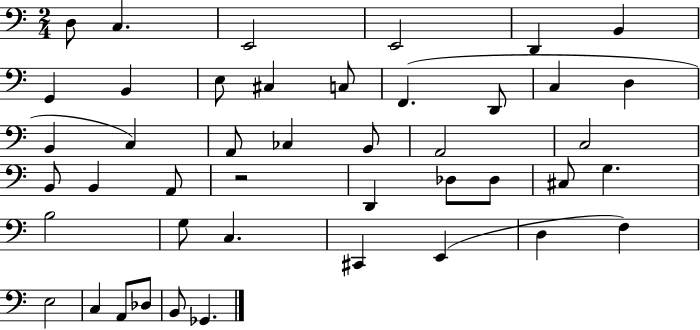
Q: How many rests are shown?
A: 1